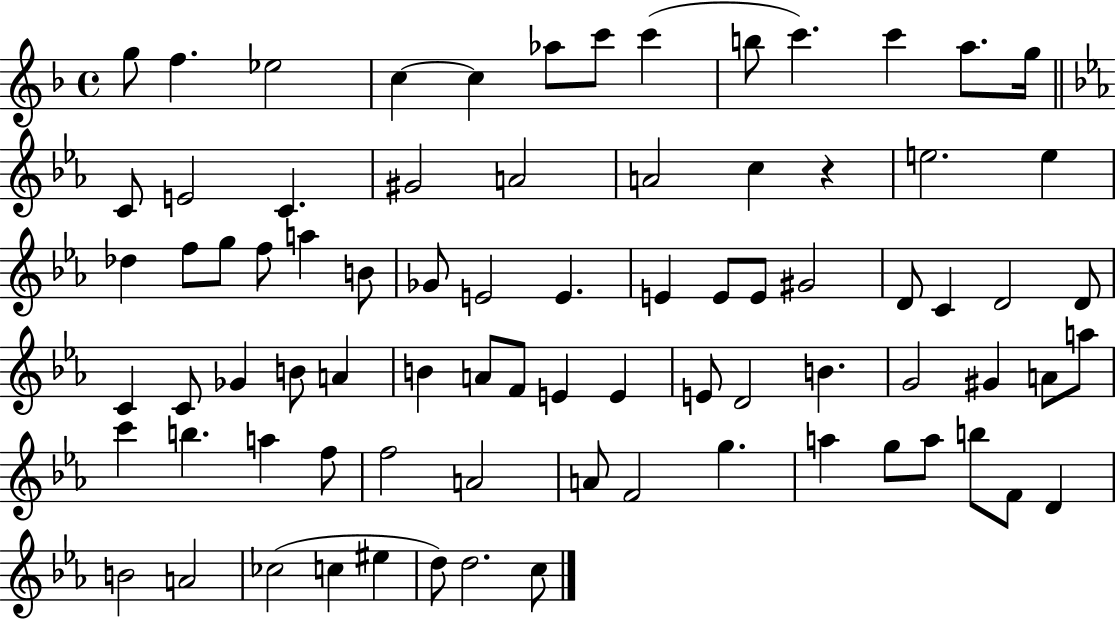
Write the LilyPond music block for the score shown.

{
  \clef treble
  \time 4/4
  \defaultTimeSignature
  \key f \major
  g''8 f''4. ees''2 | c''4~ c''4 aes''8 c'''8 c'''4( | b''8 c'''4.) c'''4 a''8. g''16 | \bar "||" \break \key ees \major c'8 e'2 c'4. | gis'2 a'2 | a'2 c''4 r4 | e''2. e''4 | \break des''4 f''8 g''8 f''8 a''4 b'8 | ges'8 e'2 e'4. | e'4 e'8 e'8 gis'2 | d'8 c'4 d'2 d'8 | \break c'4 c'8 ges'4 b'8 a'4 | b'4 a'8 f'8 e'4 e'4 | e'8 d'2 b'4. | g'2 gis'4 a'8 a''8 | \break c'''4 b''4. a''4 f''8 | f''2 a'2 | a'8 f'2 g''4. | a''4 g''8 a''8 b''8 f'8 d'4 | \break b'2 a'2 | ces''2( c''4 eis''4 | d''8) d''2. c''8 | \bar "|."
}